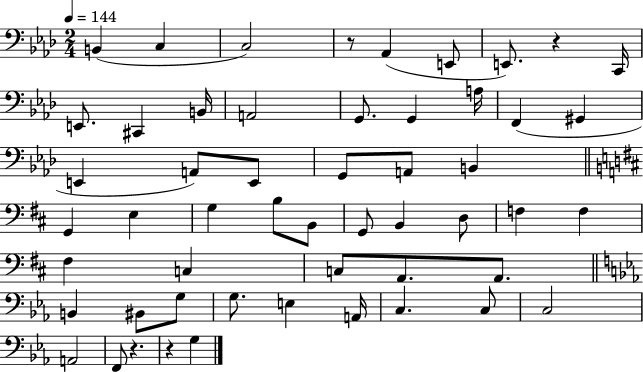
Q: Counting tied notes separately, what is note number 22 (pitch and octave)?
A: B2